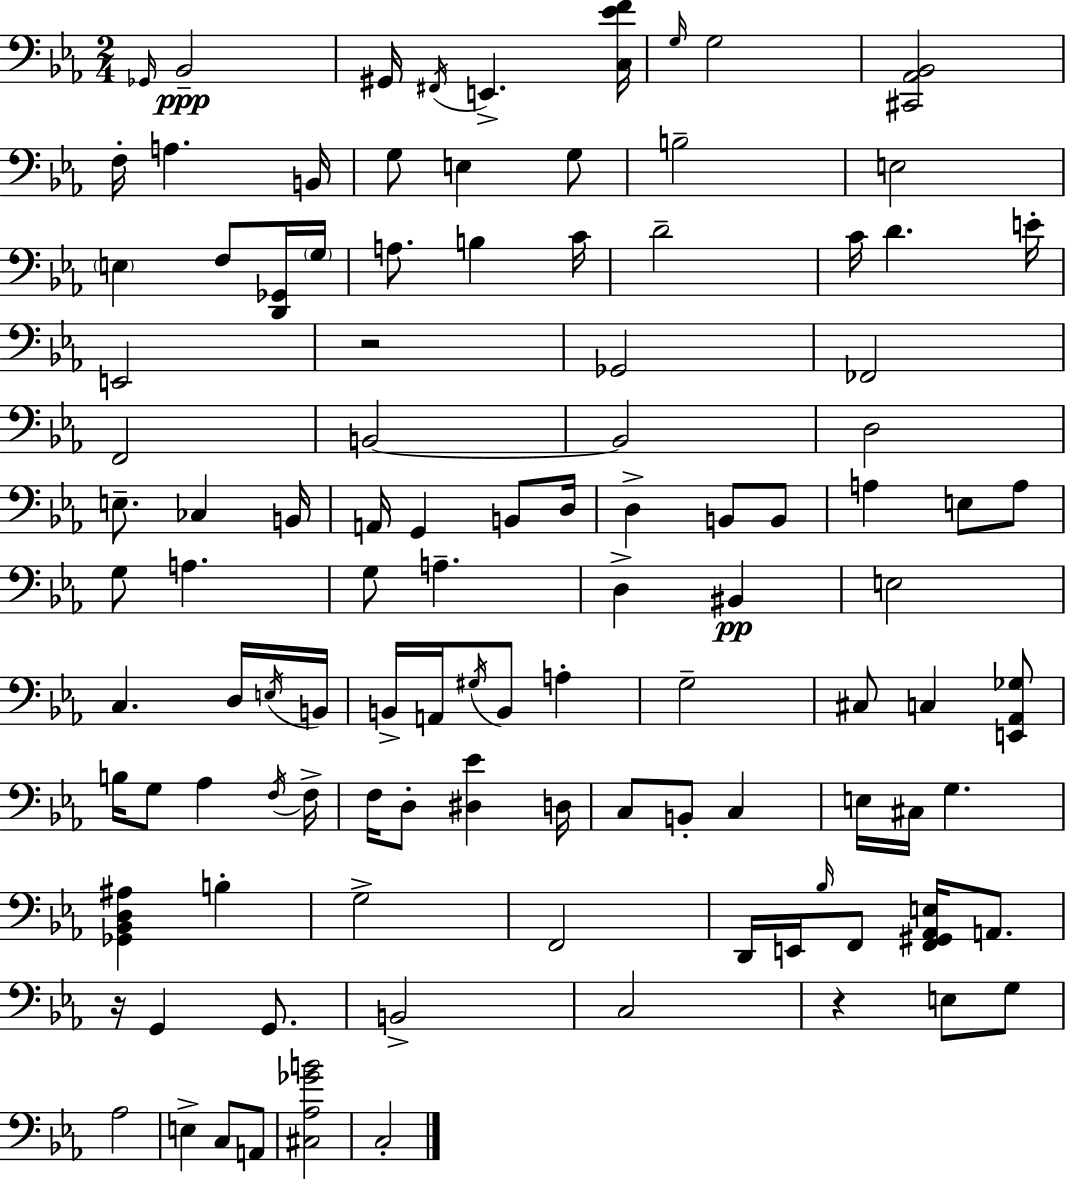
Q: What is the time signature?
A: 2/4